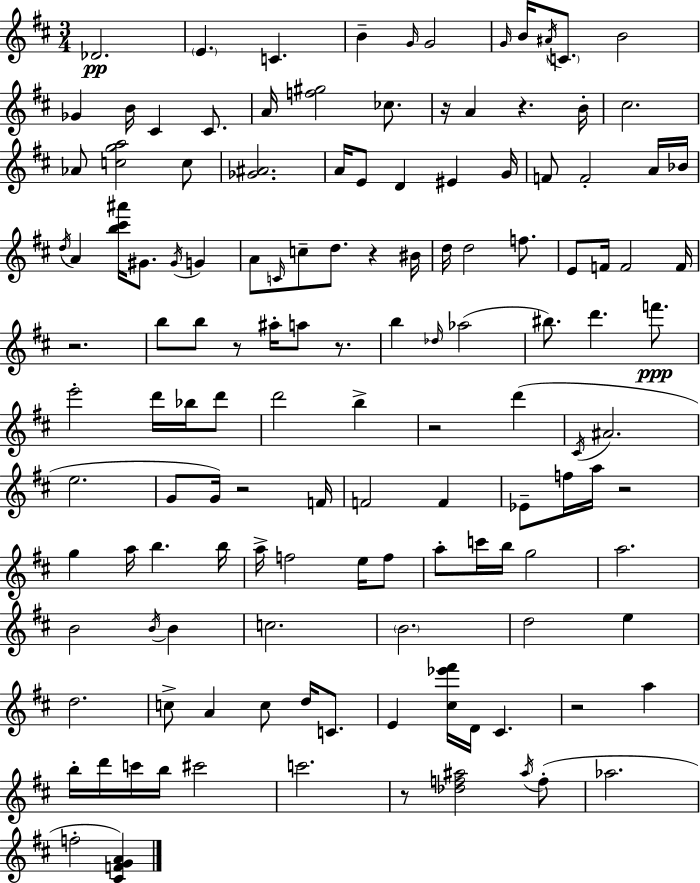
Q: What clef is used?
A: treble